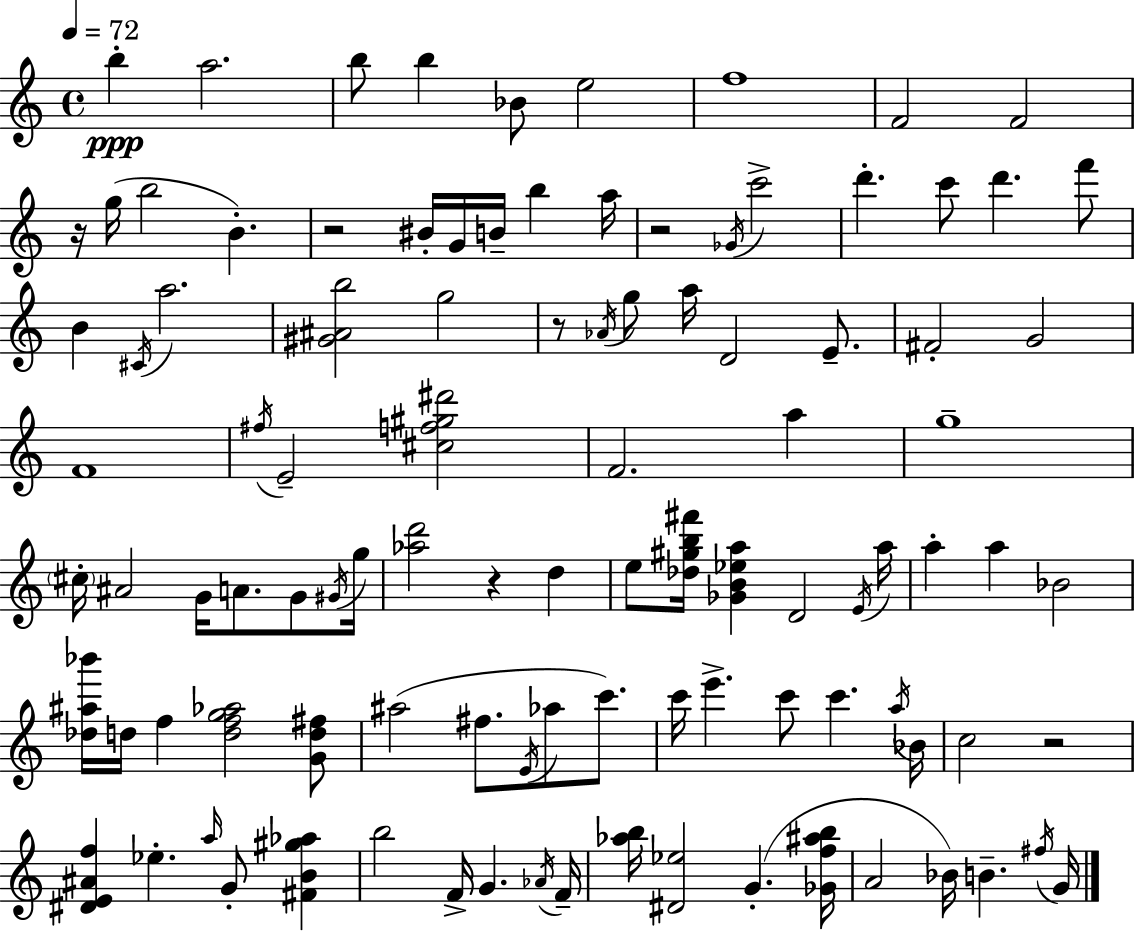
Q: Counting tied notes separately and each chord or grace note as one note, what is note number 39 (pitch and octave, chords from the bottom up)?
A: [C#5,F5,G#5,D#6]